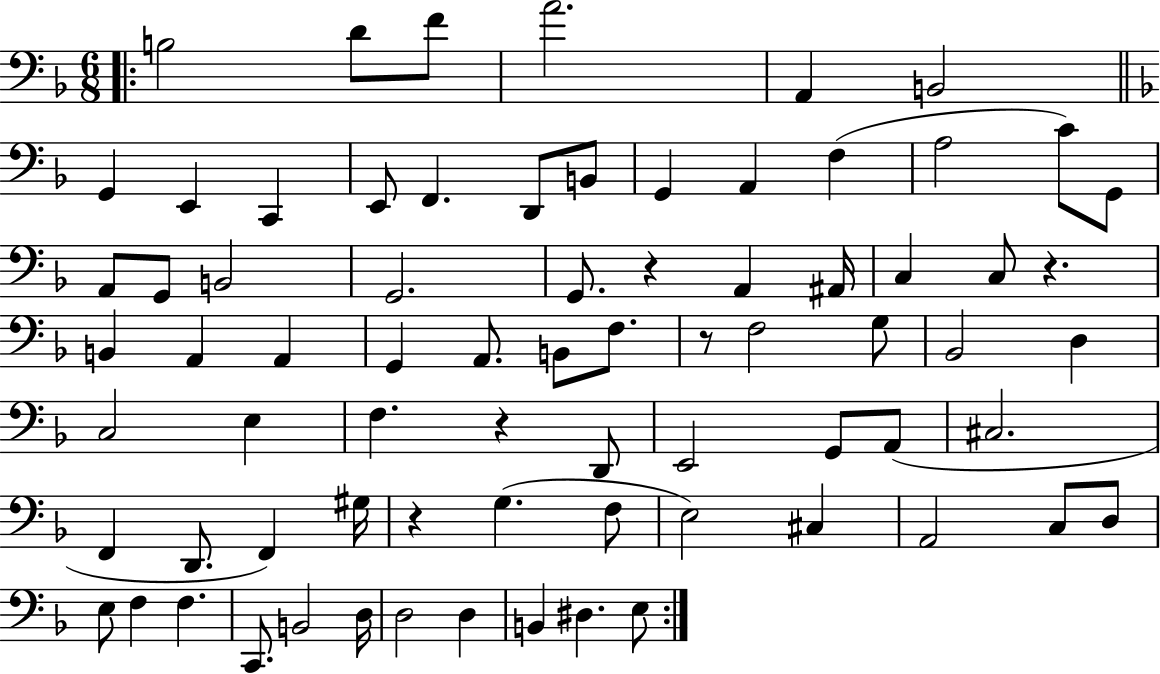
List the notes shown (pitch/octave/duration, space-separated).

B3/h D4/e F4/e A4/h. A2/q B2/h G2/q E2/q C2/q E2/e F2/q. D2/e B2/e G2/q A2/q F3/q A3/h C4/e G2/e A2/e G2/e B2/h G2/h. G2/e. R/q A2/q A#2/s C3/q C3/e R/q. B2/q A2/q A2/q G2/q A2/e. B2/e F3/e. R/e F3/h G3/e Bb2/h D3/q C3/h E3/q F3/q. R/q D2/e E2/h G2/e A2/e C#3/h. F2/q D2/e. F2/q G#3/s R/q G3/q. F3/e E3/h C#3/q A2/h C3/e D3/e E3/e F3/q F3/q. C2/e. B2/h D3/s D3/h D3/q B2/q D#3/q. E3/e